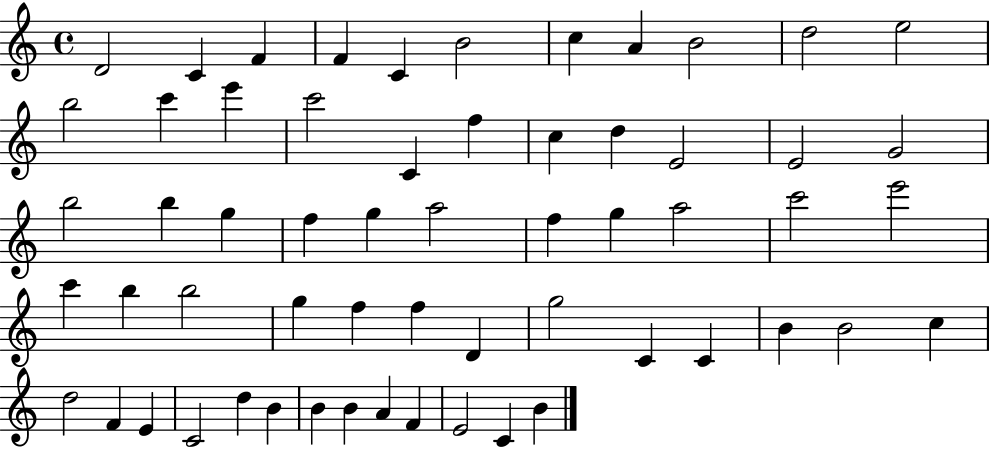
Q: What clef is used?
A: treble